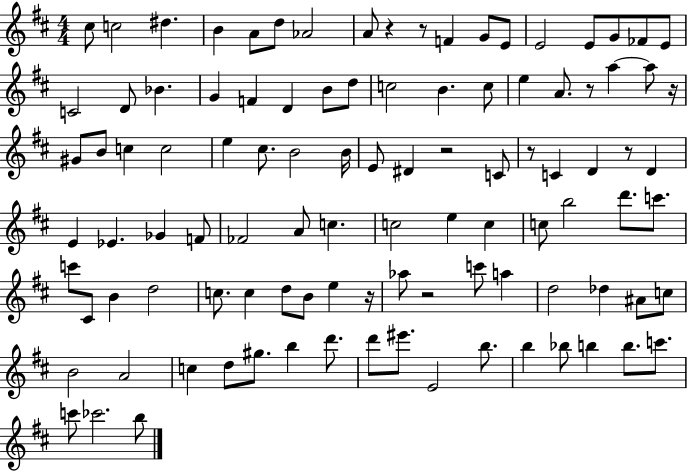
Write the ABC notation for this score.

X:1
T:
M:4/4
L:1/8
K:D
c =c4 ^d3 | B2 A d _A4 | A z2 z =F2 G E | E4 E G _F E |
=C4 D _B3 | G2 =F2 D2 B d | =c4 B3 =c | e2 A3/2 z a2- a z/2 |
^G B =c2 =c4 | e2 c3/2 B4 B/2 | E ^D2 z4 =C | z =C2 D2 z D2 |
E2 _E3 _G2 =F | _F4 A =c3 | =c4 e2 =c2 | =c b4 d'3/2 =c'3/2 |
=c' ^C B2 d4 | =c3/2 =c2 d B e2 z/2 | _a z4 =c' =a2 | d4 _d2 ^A =c |
B4 A4 | =c2 d ^g3/2 b2 d'3/2 | d' ^e'3/2 =E4 b3/2 | b2 _b =b2 =b3/2 =c'3/2 |
=c' _c'6 b |]